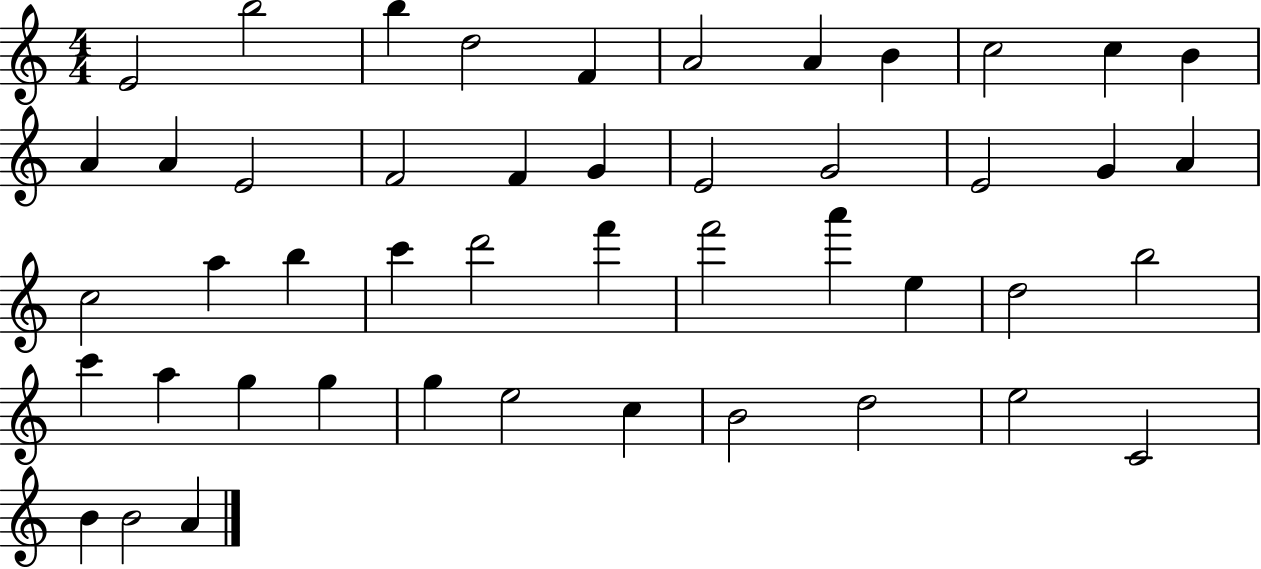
E4/h B5/h B5/q D5/h F4/q A4/h A4/q B4/q C5/h C5/q B4/q A4/q A4/q E4/h F4/h F4/q G4/q E4/h G4/h E4/h G4/q A4/q C5/h A5/q B5/q C6/q D6/h F6/q F6/h A6/q E5/q D5/h B5/h C6/q A5/q G5/q G5/q G5/q E5/h C5/q B4/h D5/h E5/h C4/h B4/q B4/h A4/q